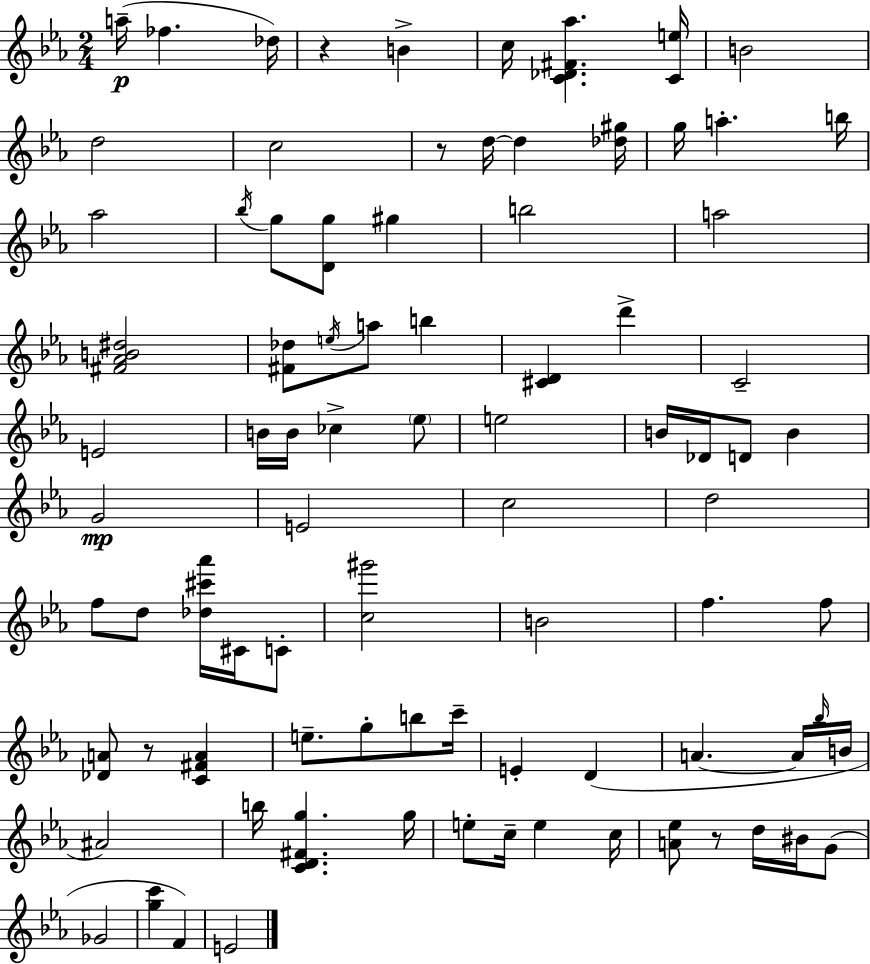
{
  \clef treble
  \numericTimeSignature
  \time 2/4
  \key ees \major
  a''16--(\p fes''4. des''16) | r4 b'4-> | c''16 <c' des' fis' aes''>4. <c' e''>16 | b'2 | \break d''2 | c''2 | r8 d''16~ d''4 <des'' gis''>16 | g''16 a''4.-. b''16 | \break aes''2 | \acciaccatura { bes''16 } g''8 <d' g''>8 gis''4 | b''2 | a''2 | \break <fis' aes' b' dis''>2 | <fis' des''>8 \acciaccatura { e''16 } a''8 b''4 | <cis' d'>4 d'''4-> | c'2-- | \break e'2 | b'16 b'16 ces''4-> \parenthesize ees''8 | e''2 | b'16 des'16 d'8 b'4 | \break g'2\mp | e'2 | c''2 | d''2 | \break f''8 d''8 <des'' cis''' aes'''>16 cis'16 c'8-. | <c'' gis'''>2 | b'2 | f''4. f''8 | \break <des' a'>8 r8 <c' fis' a'>4 | e''8.-- g''8-. b''8 c'''16-- | e'4-. d'4( | a'4.~ a'16 \grace { bes''16 } b'16 | \break ais'2) | b''16 <c' d' fis' g''>4. g''16 | e''8-. c''16-- e''4 c''16 | <a' ees''>8 r8 d''16 bis'16 g'8( | \break ges'2 | <g'' c'''>4 f'4) | e'2 | \bar "|."
}